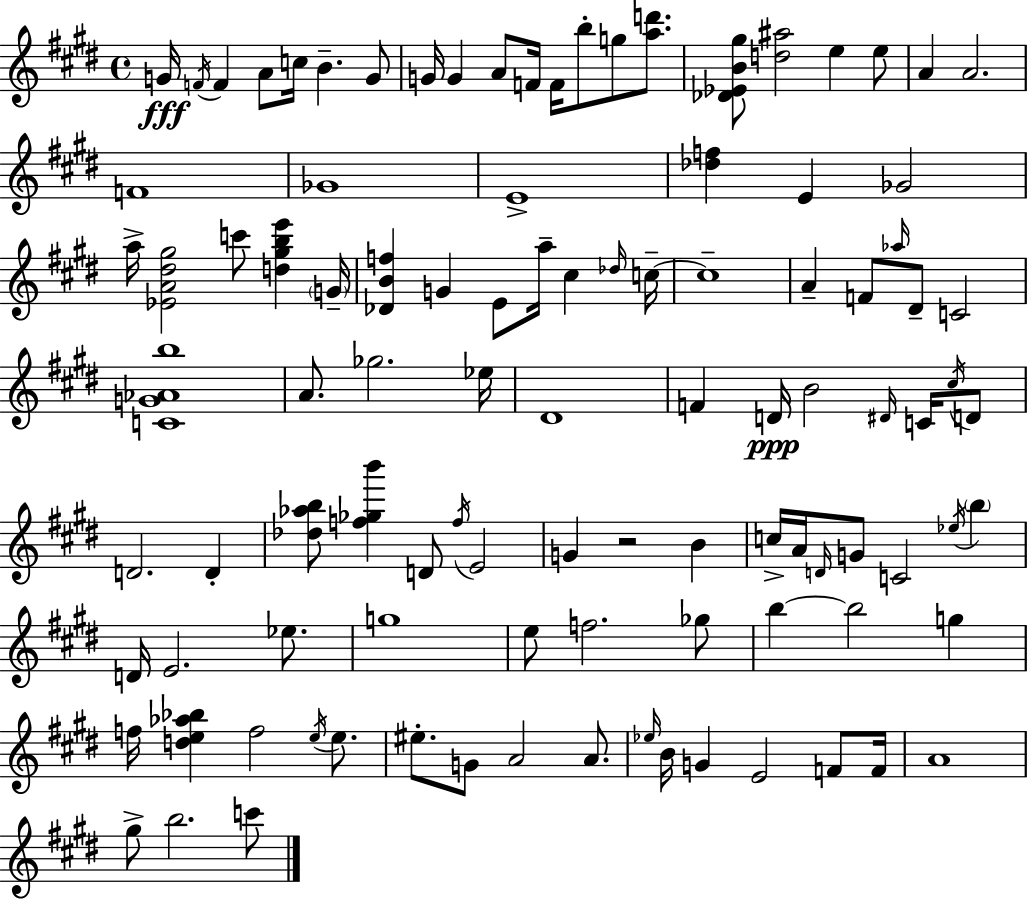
{
  \clef treble
  \time 4/4
  \defaultTimeSignature
  \key e \major
  g'16\fff \acciaccatura { f'16 } f'4 a'8 c''16 b'4.-- g'8 | g'16 g'4 a'8 f'16 f'16 b''8-. g''8 <a'' d'''>8. | <des' ees' b' gis''>8 <d'' ais''>2 e''4 e''8 | a'4 a'2. | \break f'1 | ges'1 | e'1-> | <des'' f''>4 e'4 ges'2 | \break a''16-> <ees' a' dis'' gis''>2 c'''8 <d'' gis'' b'' e'''>4 \parenthesize g'16-- | <des' b' f''>4 g'4 e'8 a''16-- cis''4 \grace { des''16 } c''16--~ | c''1-- | a'4-- f'8 \grace { aes''16 } dis'8-- c'2 | \break <c' g' aes' b''>1 | a'8. ges''2. ees''16 | dis'1 | f'4 d'16\ppp b'2 \grace { dis'16 } c'16 \acciaccatura { cis''16 } d'8 | \break d'2. d'4-. | <des'' aes'' b''>8 <f'' ges'' b'''>4 d'8 \acciaccatura { f''16 } e'2 | g'4 r2 b'4 | c''16-> a'16 \grace { d'16 } g'8 c'2 \acciaccatura { ees''16 } \parenthesize b''4 | \break d'16 e'2. ees''8. | g''1 | e''8 f''2. ges''8 | b''4~ b''2 g''4 | \break f''16 <d'' e'' aes'' bes''>4 f''2 \acciaccatura { e''16 } e''8. | eis''8.-. g'8 a'2 a'8. | \grace { ees''16 } b'16 g'4 e'2 f'8 f'16 | a'1 | \break gis''8-> b''2. c'''8 | \bar "|."
}